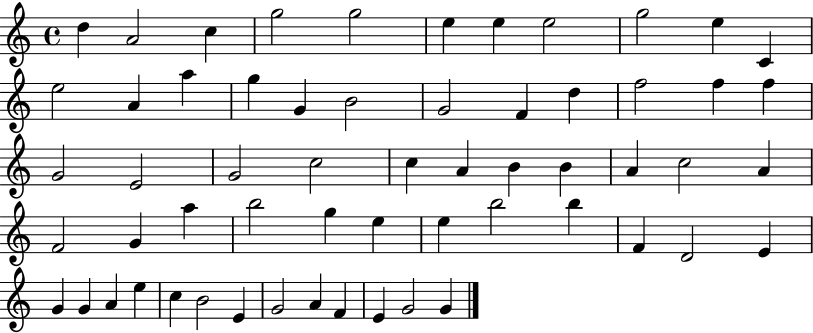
{
  \clef treble
  \time 4/4
  \defaultTimeSignature
  \key c \major
  d''4 a'2 c''4 | g''2 g''2 | e''4 e''4 e''2 | g''2 e''4 c'4 | \break e''2 a'4 a''4 | g''4 g'4 b'2 | g'2 f'4 d''4 | f''2 f''4 f''4 | \break g'2 e'2 | g'2 c''2 | c''4 a'4 b'4 b'4 | a'4 c''2 a'4 | \break f'2 g'4 a''4 | b''2 g''4 e''4 | e''4 b''2 b''4 | f'4 d'2 e'4 | \break g'4 g'4 a'4 e''4 | c''4 b'2 e'4 | g'2 a'4 f'4 | e'4 g'2 g'4 | \break \bar "|."
}